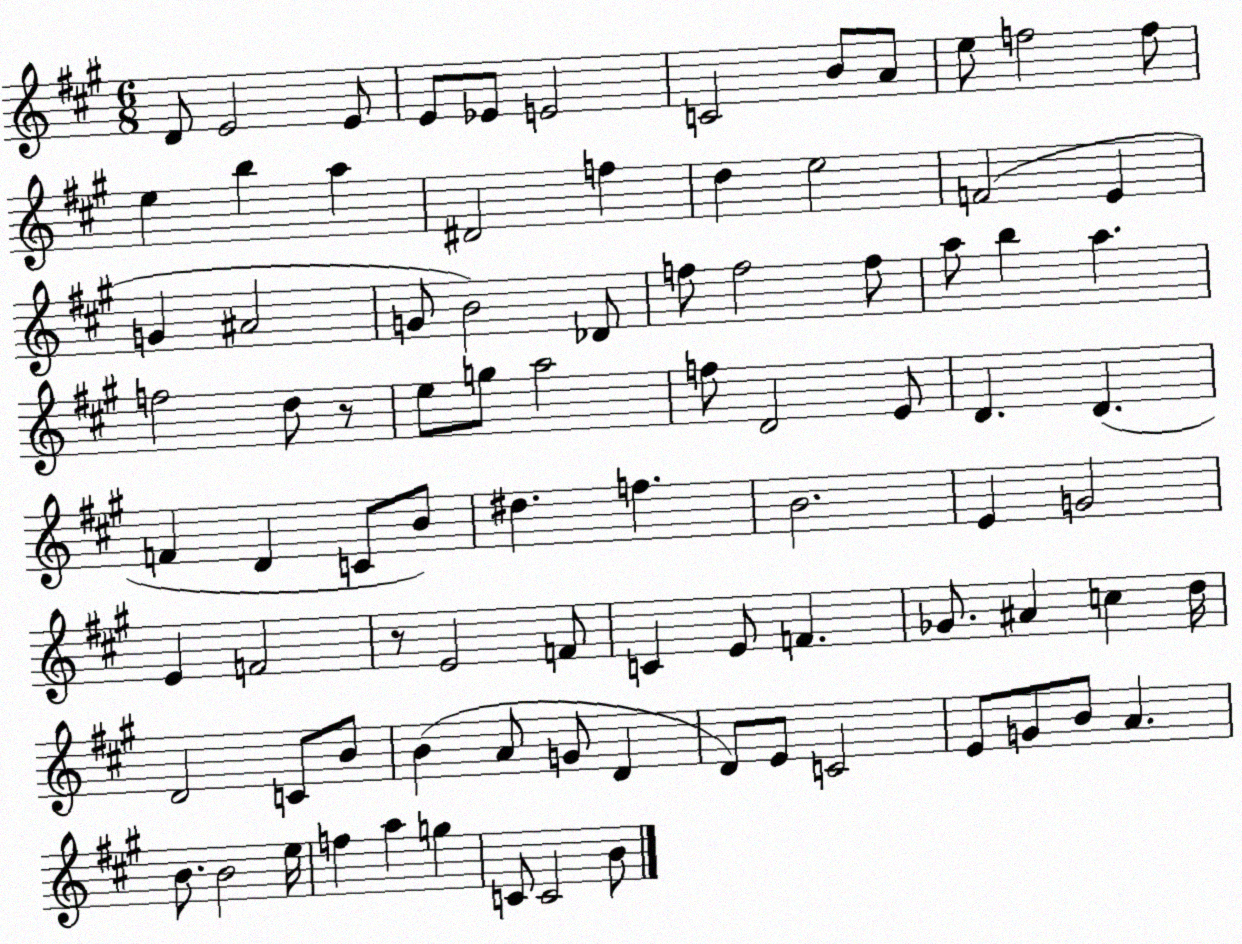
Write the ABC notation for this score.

X:1
T:
M:6/8
L:1/8
K:A
D E4 E | E _E =E4 | =C4 B A | e =f4 =f |
e2 b2 a2 | ^D4 =f2 | d2 e4 | (=F4 E2 |
=G2 ^A4 | =G B4) _D | =f =f4 =f | a b2 a3 |
=f4 d z | e =g a4 | =f D4 E | D3 (D3 |
=F2 D2 =C B) | ^d3 =f3 | B6 | E2 =G4 |
E2 =F4 | z E4 =F | =C2 E =F3 | _G3/2 ^A2 =c2 d/2 |
D4 =C B | (B2 A =G D2 | D) E =C4 | E =G B A3 |
B3/2 B4 e/2 | =f2 a2 =g2 | =C =C4 B |]